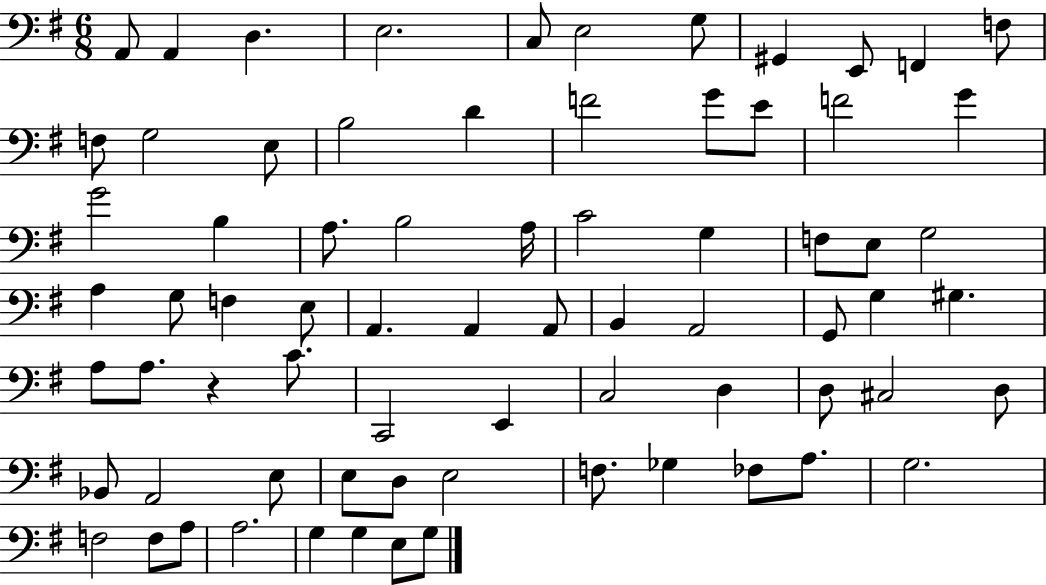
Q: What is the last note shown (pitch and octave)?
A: G3